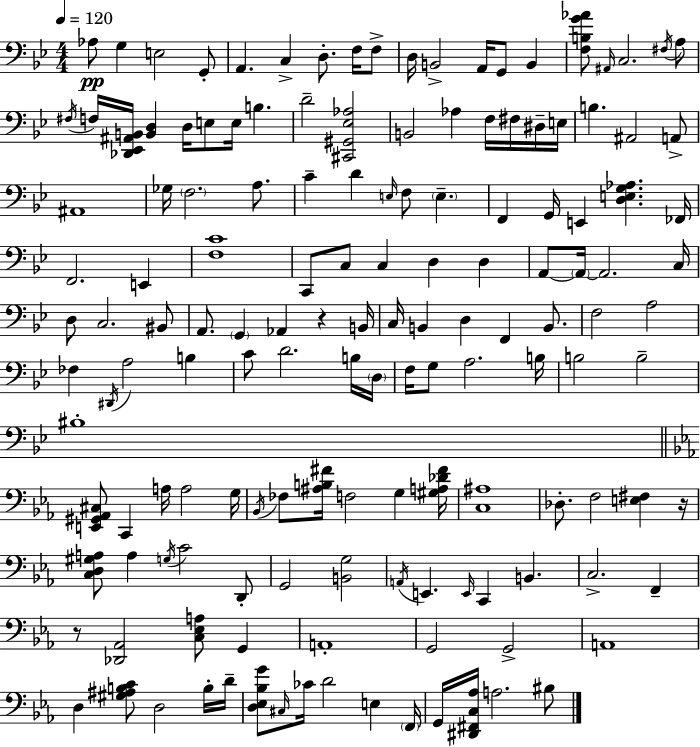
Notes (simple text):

Ab3/e G3/q E3/h G2/e A2/q. C3/q D3/e. F3/s F3/e D3/s B2/h A2/s G2/e B2/q [F3,B3,G4,Ab4]/e {A#2/s} C3/h. {F#3/s} A3/e {F#3/s} F3/s [Db2,Eb2,A#2,B2]/s [B2,D3]/q D3/s E3/e E3/s B3/q. D4/h [C#2,G#2,Eb3,Ab3]/h B2/h Ab3/q F3/s F#3/s D#3/s E3/s B3/q. A#2/h A2/e A#2/w Gb3/s F3/h. A3/e. C4/q D4/q {E3/s} F3/e E3/q. F2/q G2/s E2/q [D3,E3,G3,Ab3]/q. Fb2/s F2/h. E2/q [F3,C4]/w C2/e C3/e C3/q D3/q D3/q A2/e A2/s A2/h. C3/s D3/e C3/h. B#2/e A2/e. G2/q Ab2/q R/q B2/s C3/s B2/q D3/q F2/q B2/e. F3/h A3/h Fb3/q {D#2/s} A3/h B3/q C4/e D4/h. B3/s D3/s F3/s G3/e A3/h. B3/s B3/h B3/h B#3/w [E2,G#2,Ab2,C#3]/e C2/q A3/s A3/h G3/s {Bb2/s} Fb3/e [A#3,B3,F#4]/s F3/h G3/q [G#3,A3,Db4,F#4]/s [C3,A#3]/w Db3/e. F3/h [E3,F#3]/q R/s [C3,D3,G#3,A3]/e A3/q {G3/s} C4/h D2/e G2/h [B2,G3]/h {A2/s} E2/q. {E2/s} C2/q B2/q. C3/h. F2/q R/e [Db2,Ab2]/h [C3,Eb3,A3]/e G2/q A2/w G2/h G2/h A2/w D3/q [G#3,A#3,B3,C4]/e D3/h B3/s D4/s [D3,Eb3,Bb3,G4]/e {C#3/s} Cb4/s D4/h E3/q F2/s G2/s [D#2,F#2,C3,Ab3]/s A3/h. B#3/e